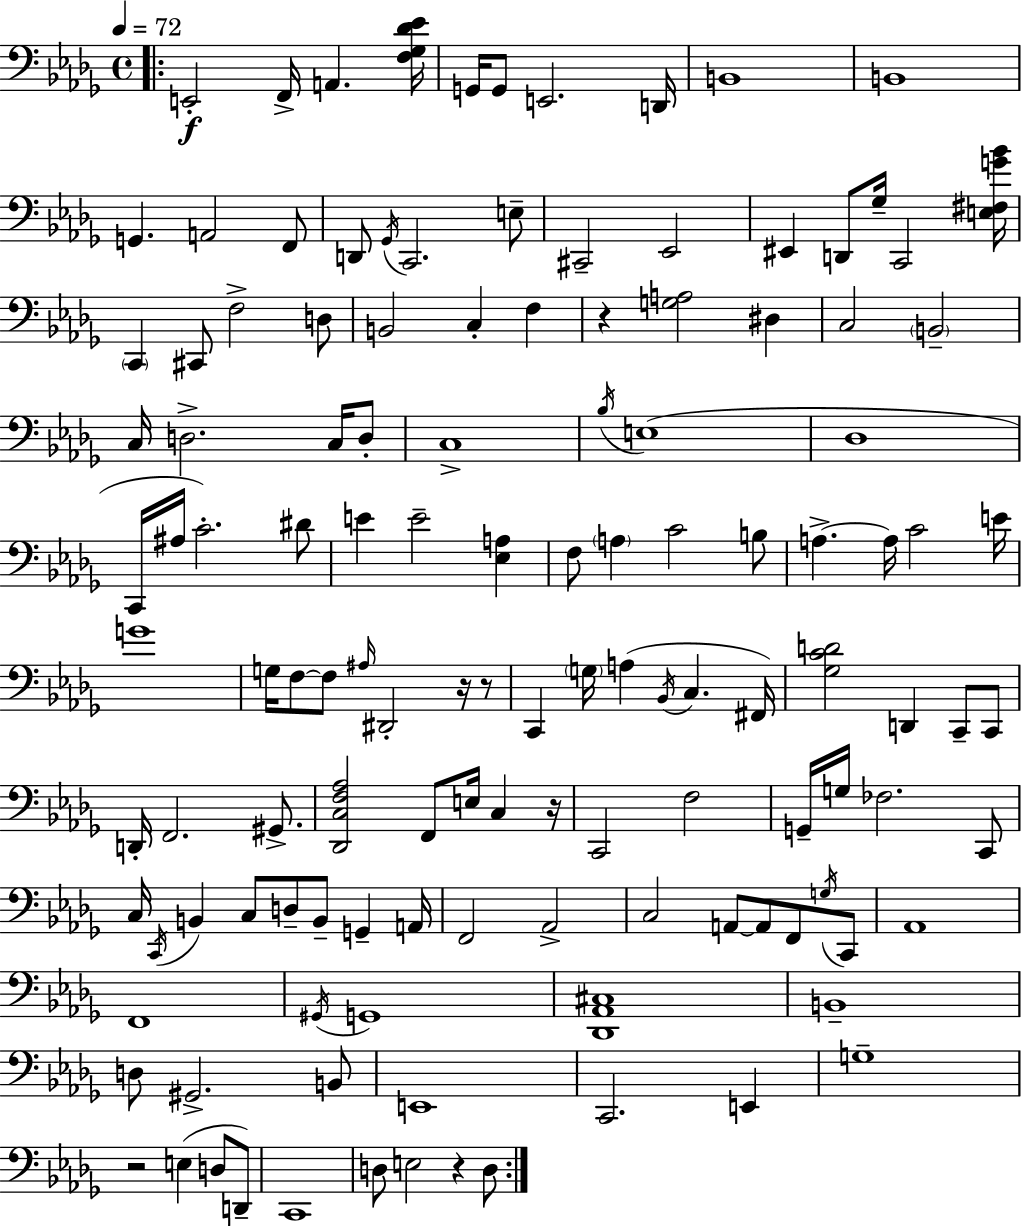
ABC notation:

X:1
T:
M:C
L:1/8
Q:1/4=72
K:Bbm clef=bass
|: !f!.=E,,4 !accent!F,,/2 =A,,3 [F,G,D_E]/2 | =G,,/2 =G,, =E,,6 =D,,/2 | =B,,8 | =B,,8 |
=G,,3 =A,,4 F,, | =D,, {/G,,/2} C,,6 !tenuto!=E, | !tenuto!^C,,4 E,,4 | ^E,,2 =D,, !tenuto!G,/2 C,,4 [=E,^F,=GB]/2 |
C,,2 ^C,, !accent!F,4 =D, | =B,,4 .C,2 F,2 | z2 [=G,=A,]4 ^D,2 | C,4 !tenuto!=B,,4 |
C,/2 !accent!=D,6 C,/2 .=D, | !accent!C,8 | {/B,/2} (=E,8 | D,8 |
C,,/2 ^A,/2 .C6) ^D | =E2 !tenuto!=E4 [_E,=A,]2 | F, =A,2 C4 =B, | !accent!=A,3- =A,/2 C4 =E/2 |
=G8 | =G,/2 F,- F, {^A,/2} .^D,,4 z/2 z | C,,2 =G,/2 (=A,2 {/B,,/2} C,3 ^F,,/2) | [G,C=D]4 =D,,2 !tenuto!C,, C,, |
.=D,,/2 F,,6 !accent!^G,,3/2 | [D,,C,F,A,]4 F,, =E,/2 C,2 z/2 | C,,4 F,4 | !tenuto!=G,,/2 =G,/2 _F,6 C,, |
C,/2 {/C,,/2} =B,,2 C, !tenuto!=D, !tenuto!=B,, !tenuto!=G,,2 =A,,/2 | F,,4 !accent!A,,4 | C,4 =A,,- =A,, F,, {/=G,/2} C,, | A,,8 |
F,,8 | {/^G,,/2} =G,,8 | [D,,A,,^C,]8 | !tenuto!=B,,8 |
=D, !accent!^G,,6 =B,, | =E,,8 | C,,6 =E,,2 | !tenuto!=G,8 |
z4 (=E,2 =D, !tenuto!=D,,) | C,,8 | =D, =E,4 z2 =D, :|